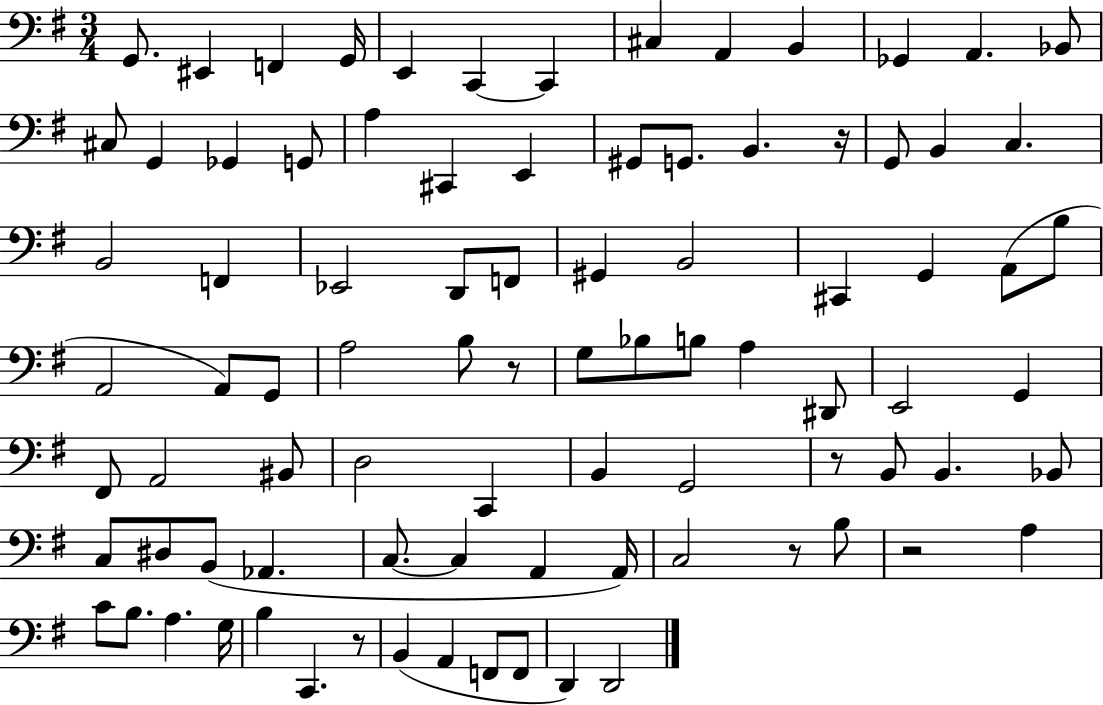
{
  \clef bass
  \numericTimeSignature
  \time 3/4
  \key g \major
  g,8. eis,4 f,4 g,16 | e,4 c,4~ c,4 | cis4 a,4 b,4 | ges,4 a,4. bes,8 | \break cis8 g,4 ges,4 g,8 | a4 cis,4 e,4 | gis,8 g,8. b,4. r16 | g,8 b,4 c4. | \break b,2 f,4 | ees,2 d,8 f,8 | gis,4 b,2 | cis,4 g,4 a,8( b8 | \break a,2 a,8) g,8 | a2 b8 r8 | g8 bes8 b8 a4 dis,8 | e,2 g,4 | \break fis,8 a,2 bis,8 | d2 c,4 | b,4 g,2 | r8 b,8 b,4. bes,8 | \break c8 dis8 b,8( aes,4. | c8.~ c4 a,4 a,16) | c2 r8 b8 | r2 a4 | \break c'8 b8. a4. g16 | b4 c,4. r8 | b,4( a,4 f,8 f,8 | d,4) d,2 | \break \bar "|."
}